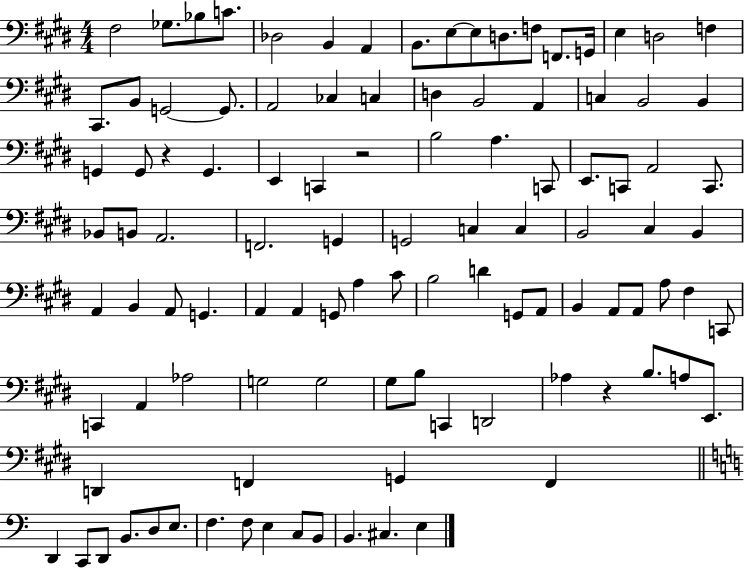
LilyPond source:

{
  \clef bass
  \numericTimeSignature
  \time 4/4
  \key e \major
  fis2 ges8. bes8 c'8. | des2 b,4 a,4 | b,8. e8~ e8 d8. f8 f,8. g,16 | e4 d2 f4 | \break cis,8. b,8 g,2~ g,8. | a,2 ces4 c4 | d4 b,2 a,4 | c4 b,2 b,4 | \break g,4 g,8 r4 g,4. | e,4 c,4 r2 | b2 a4. c,8 | e,8. c,8 a,2 c,8. | \break bes,8 b,8 a,2. | f,2. g,4 | g,2 c4 c4 | b,2 cis4 b,4 | \break a,4 b,4 a,8 g,4. | a,4 a,4 g,8 a4 cis'8 | b2 d'4 g,8 a,8 | b,4 a,8 a,8 a8 fis4 c,8 | \break c,4 a,4 aes2 | g2 g2 | gis8 b8 c,4 d,2 | aes4 r4 b8. a8 e,8. | \break d,4 f,4 g,4 f,4 | \bar "||" \break \key a \minor d,4 c,8 d,8 b,8. d8 e8. | f4. f8 e4 c8 b,8 | b,4. cis4. e4 | \bar "|."
}